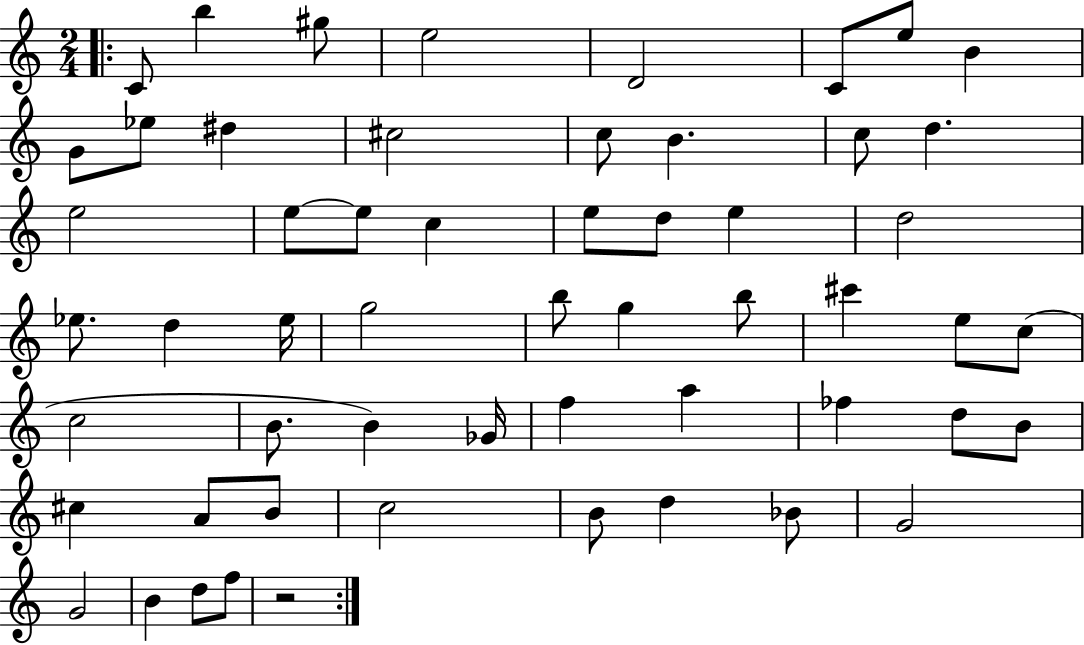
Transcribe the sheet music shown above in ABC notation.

X:1
T:
M:2/4
L:1/8
K:C
|: C b2 ^g | e4 | D4 | C e B2 |
G _e ^d2 | ^c4 | c B3 | c d3 |
e4 | e- e c2 | e d e2 | d4 |
_e3/2 d2 _e/2 | g4 | b g2 b | ^c'2 e (=c |
c4 | B3/2 B2) _G/2 | f2 a2 | _f2 d B |
^c2 A B | c4 | B d2 _B | G4 |
G4 | B2 d f | z4 :|